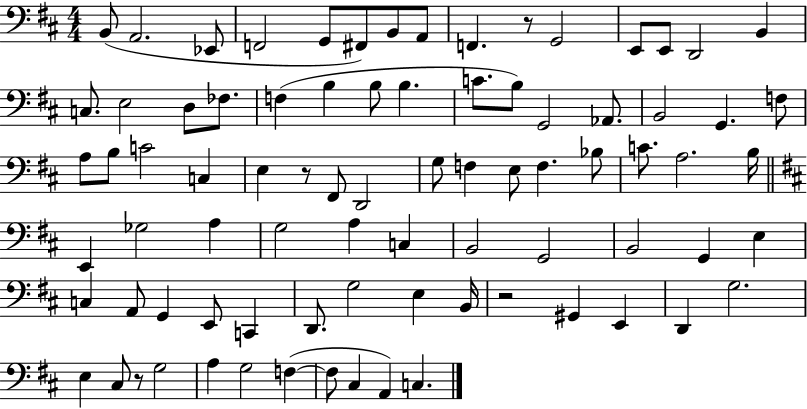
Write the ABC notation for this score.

X:1
T:
M:4/4
L:1/8
K:D clef=bass
(B,, A,,6 _E,, | =F,,4 G,, ^F,,) B,, A,, | =F,,3 z G,,4 | E,, E,, D,,4 B,,2 |
=C,3/2 E,4 D, _F,3/2 | (=F,2 B,2 B, B,3 | =C3/2 B,) G,,4 _A,,3/2 | B,,4 G,,3 =F, |
A, B, =C4 =C,2 | E,2 z F,, D,,4 | G, =F,2 E, =F,3 _B, | =C3/2 A,6 B,/2 ||
K:D clef=bass
E,,2 _G,4 A,2 | G,4 A,2 =C,2 | B,,4 G,,4 | B,,4 G,,2 E,2 |
=C,2 A,, G,,2 E,, =C,,2 | D,,3/2 G,4 E,2 B,,/2 | z4 ^G,,2 E,,2 | D,,2 G,6 |
E,2 C, z G,4 | A,2 G,4 (=F,2- | =F, C,2 A,,2) =C,3 |]